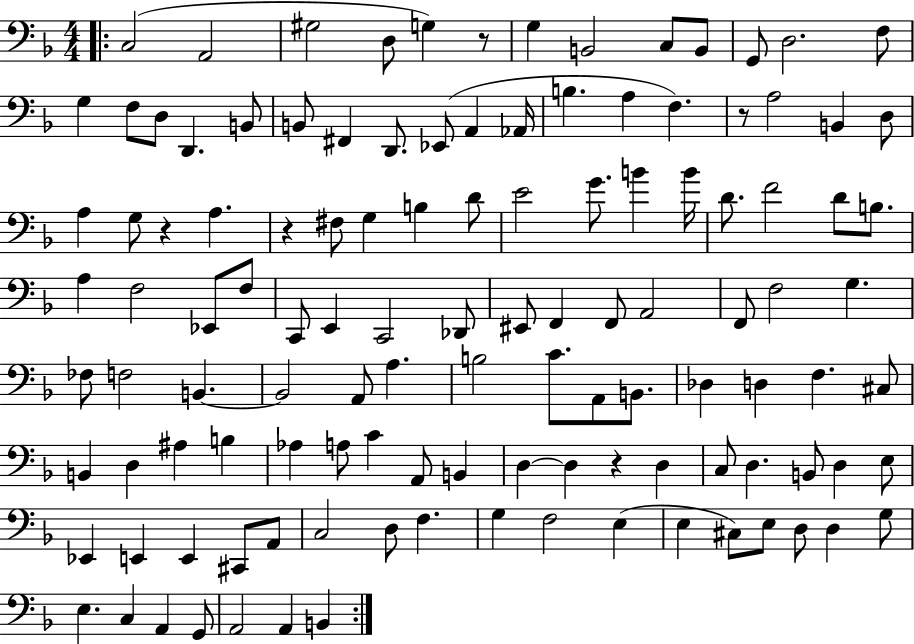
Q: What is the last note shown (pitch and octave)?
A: B2